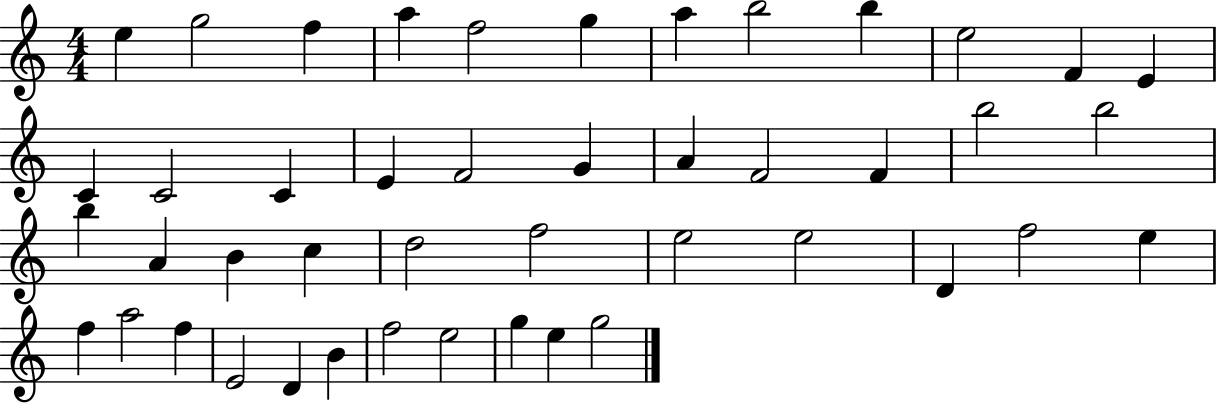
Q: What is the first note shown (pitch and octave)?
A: E5